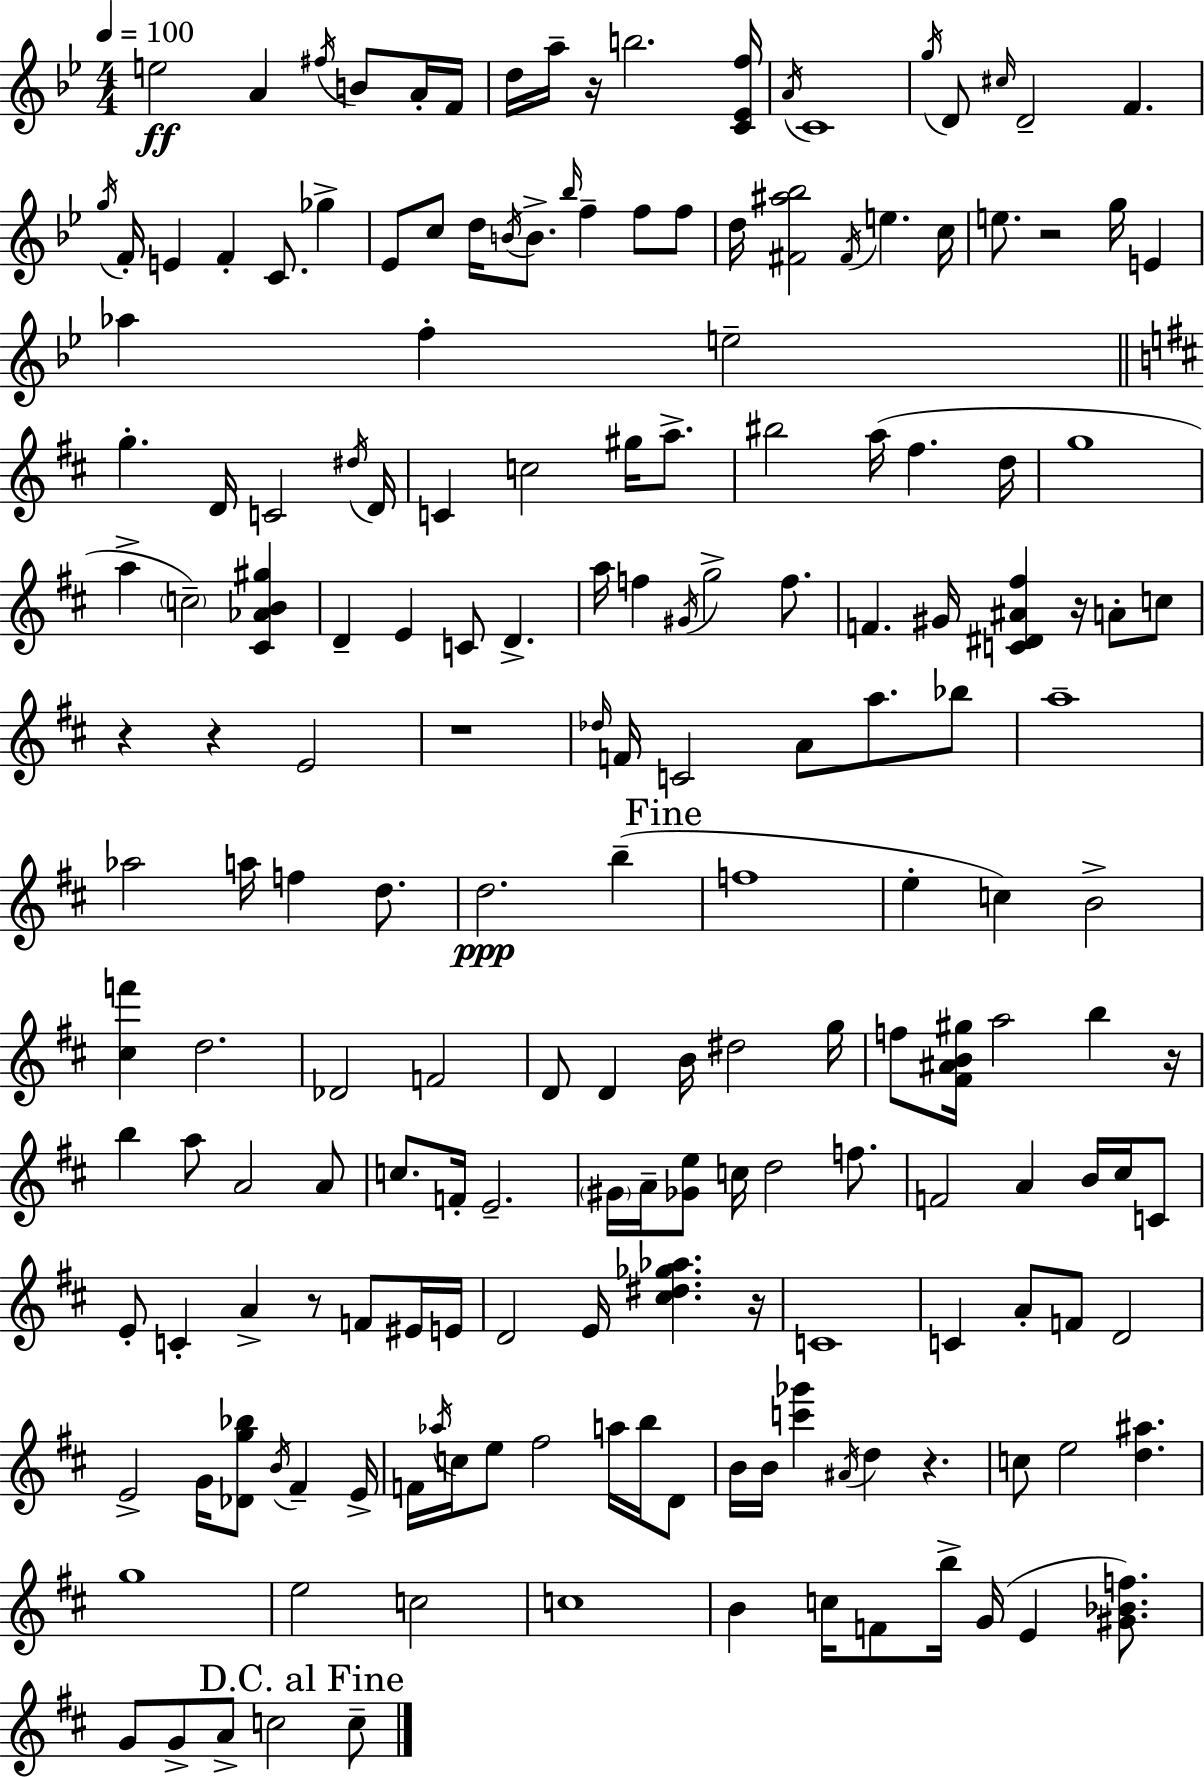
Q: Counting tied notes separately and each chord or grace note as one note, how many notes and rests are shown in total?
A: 185